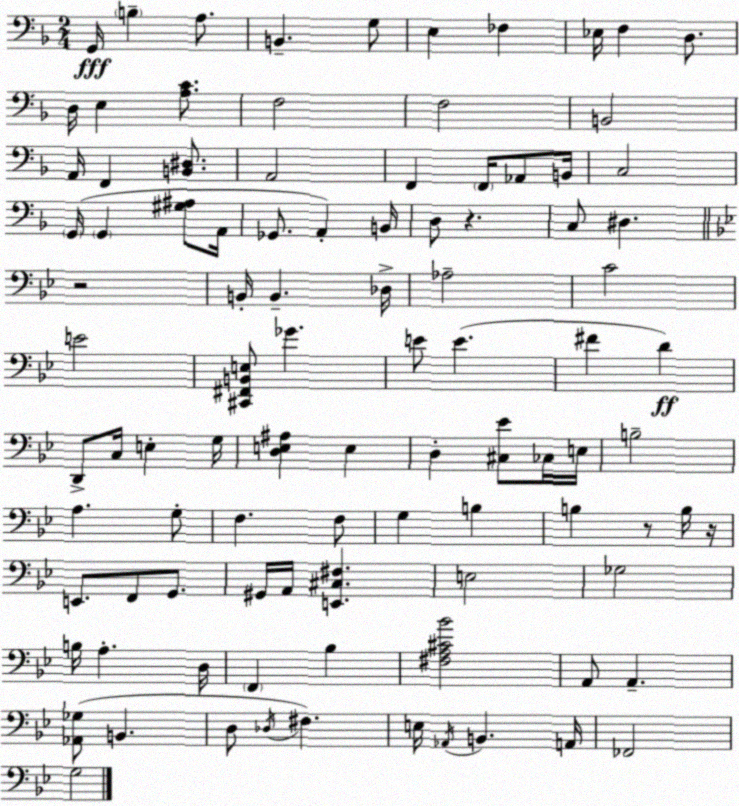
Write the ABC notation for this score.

X:1
T:
M:2/4
L:1/8
K:F clef=bass
!fff!G,,/2 !tenuto!=B,2 A,3/2 | !tenuto!=B,,3 G, | E,2 _F,2 | _E,/2 F,2 D,3/2 |
D,/2 E,2 [A,C]3/2 | F,4 | F,4 | =B,,4 |
A,,/2 F,,2 [=B,,^D,]3/2 | A,,4 | F,,2 F,,/2 _A,, =B,,/2 | C,4 |
(G,,/2 G,,2 [^G,^A,] =A,,/2 | _G,,3/2 .A,,2) =B,,/2 | D, z3 | C, ^D,3 ||
K:Bb clef=bass
z4 | .=B,,/2 !tenuto!=B,,3 !accent!_D,/2 | !tenuto!_A,4 | C4 |
=E4 | [^C,,^F,,=B,,=E,] _G3 | =E (=E3 | ^F2 !ff!D2) |
!accent!D,, C,/2 .=E,2 G,/2 | [D,=E,^A,]2 =E,2 | .D,2 [^C,E] _C,/2 =E,/2 | !tenuto!=B,4 |
A,3 .G, | F,3 F, | G,2 =B,2 | =B,2 z =B,/2 z/2 |
=E,,3/2 F,, G,,3/2 | ^G,,/2 A,,/2 [=E,,^C,^F,]3 | =E,4 | _G,4 |
=B,/2 .A,3 D,/2 | F,,2 B,2 | [^F,A,^CB]4 | A,, !tenuto!A,,3 |
([_A,,_G,] =B,,3 | D, {/_D,/2} ^F,3) | =E,/2 {/_A,,/2} =B,,3 =A,,/2 | _F,,4 |
G,4 |]